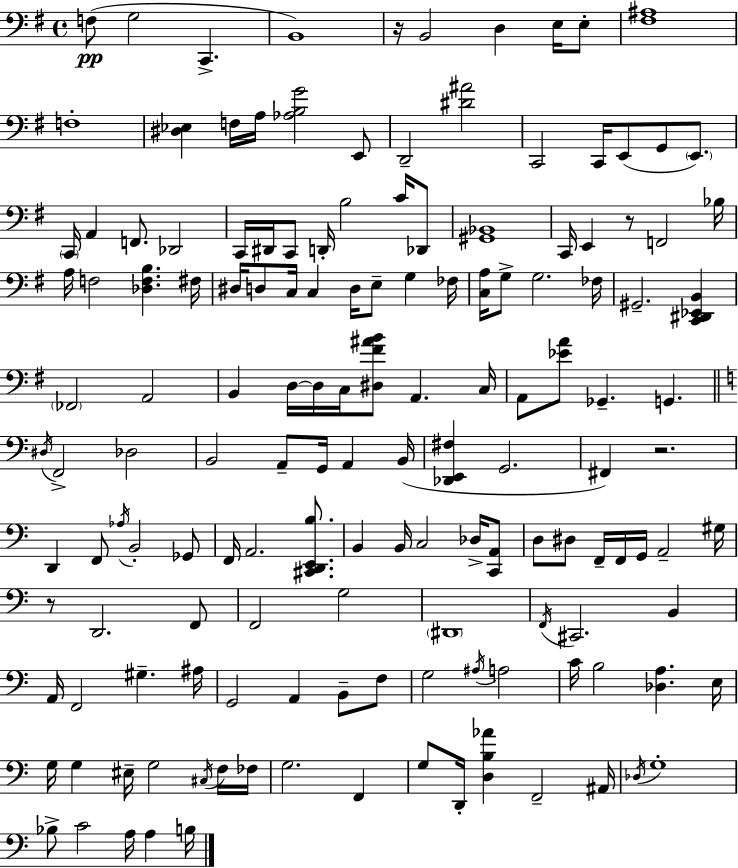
F3/e G3/h C2/q. B2/w R/s B2/h D3/q E3/s E3/e [F#3,A#3]/w F3/w [D#3,Eb3]/q F3/s A3/s [Ab3,B3,G4]/h E2/e D2/h [D#4,A#4]/h C2/h C2/s E2/e G2/e E2/e. C2/s A2/q F2/e. Db2/h C2/s D#2/s C2/e D2/s B3/h C4/s Db2/e [G#2,Bb2]/w C2/s E2/q R/e F2/h Bb3/s A3/s F3/h [Db3,F3,B3]/q. F#3/s D#3/s D3/e C3/s C3/q D3/s E3/e G3/q Fb3/s [C3,A3]/s G3/e G3/h. Fb3/s G#2/h. [C2,D#2,Eb2,B2]/q Fb2/h A2/h B2/q D3/s D3/s C3/s [D#3,F#4,A#4,B4]/e A2/q. C3/s A2/e [Eb4,A4]/e Gb2/q. G2/q. {D#3/s} F2/h Db3/h B2/h A2/e G2/s A2/q B2/s [Db2,E2,F#3]/q G2/h. F#2/q R/h. D2/q F2/e {Ab3/s} B2/h Gb2/e F2/s A2/h. [C#2,D2,E2,B3]/e. B2/q B2/s C3/h Db3/s [C2,A2]/e D3/e D#3/e F2/s F2/s G2/s A2/h G#3/s R/e D2/h. F2/e F2/h G3/h D#2/w {F2/s} C#2/h. B2/q A2/s F2/h G#3/q. A#3/s G2/h A2/q B2/e F3/e G3/h {A#3/s} A3/h C4/s B3/h [Db3,A3]/q. E3/s G3/s G3/q E#3/s G3/h {C#3/s} F3/s Fb3/s G3/h. F2/q G3/e D2/s [D3,B3,Ab4]/q F2/h A#2/s {Db3/s} G3/w Bb3/e C4/h A3/s A3/q B3/s